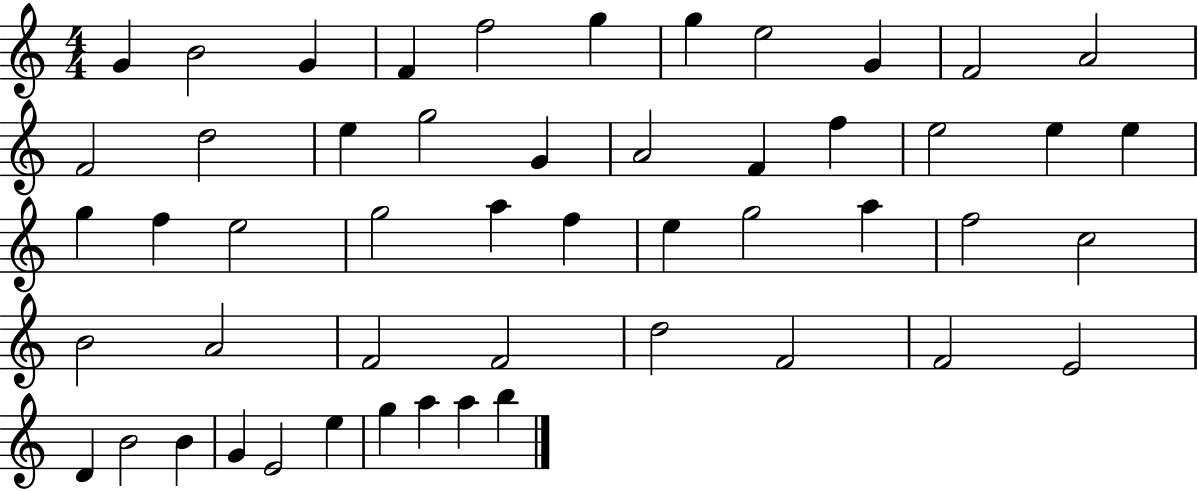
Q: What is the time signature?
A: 4/4